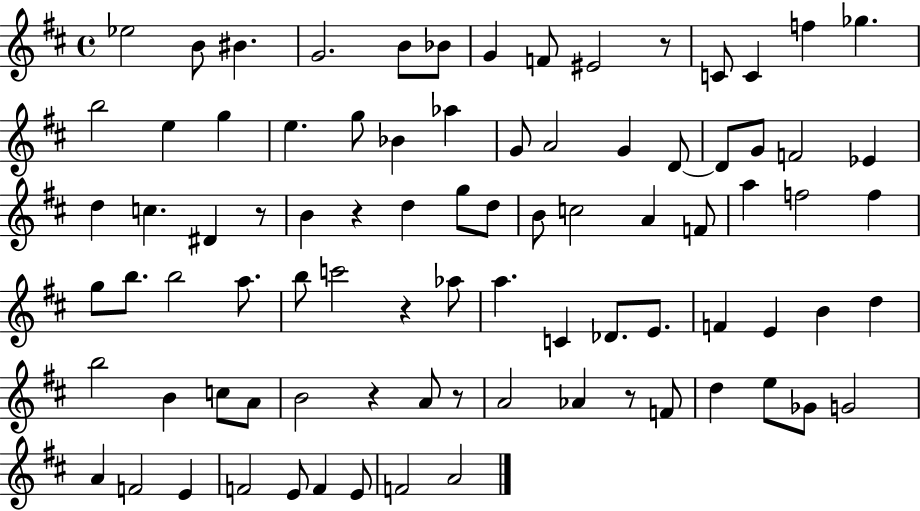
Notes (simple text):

Eb5/h B4/e B#4/q. G4/h. B4/e Bb4/e G4/q F4/e E#4/h R/e C4/e C4/q F5/q Gb5/q. B5/h E5/q G5/q E5/q. G5/e Bb4/q Ab5/q G4/e A4/h G4/q D4/e D4/e G4/e F4/h Eb4/q D5/q C5/q. D#4/q R/e B4/q R/q D5/q G5/e D5/e B4/e C5/h A4/q F4/e A5/q F5/h F5/q G5/e B5/e. B5/h A5/e. B5/e C6/h R/q Ab5/e A5/q. C4/q Db4/e. E4/e. F4/q E4/q B4/q D5/q B5/h B4/q C5/e A4/e B4/h R/q A4/e R/e A4/h Ab4/q R/e F4/e D5/q E5/e Gb4/e G4/h A4/q F4/h E4/q F4/h E4/e F4/q E4/e F4/h A4/h